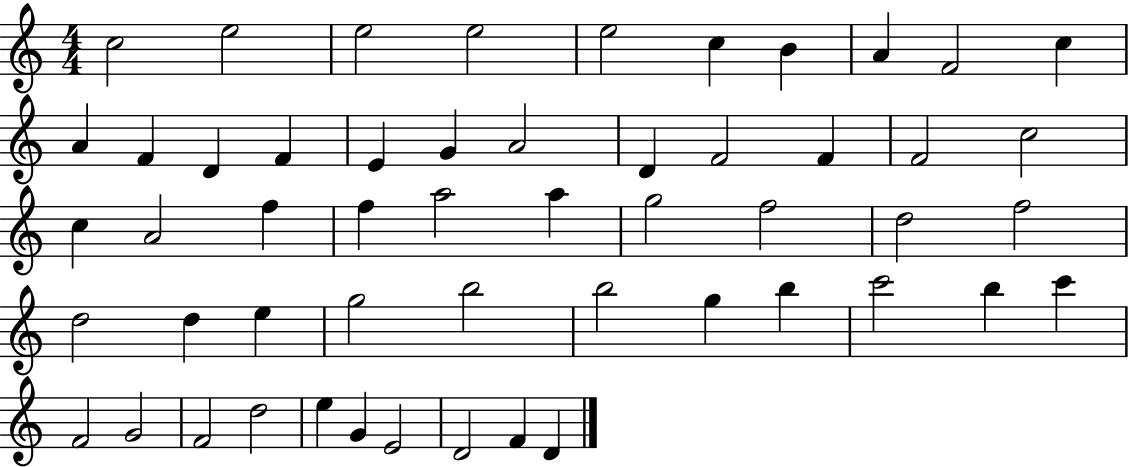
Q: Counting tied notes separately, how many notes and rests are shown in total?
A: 53